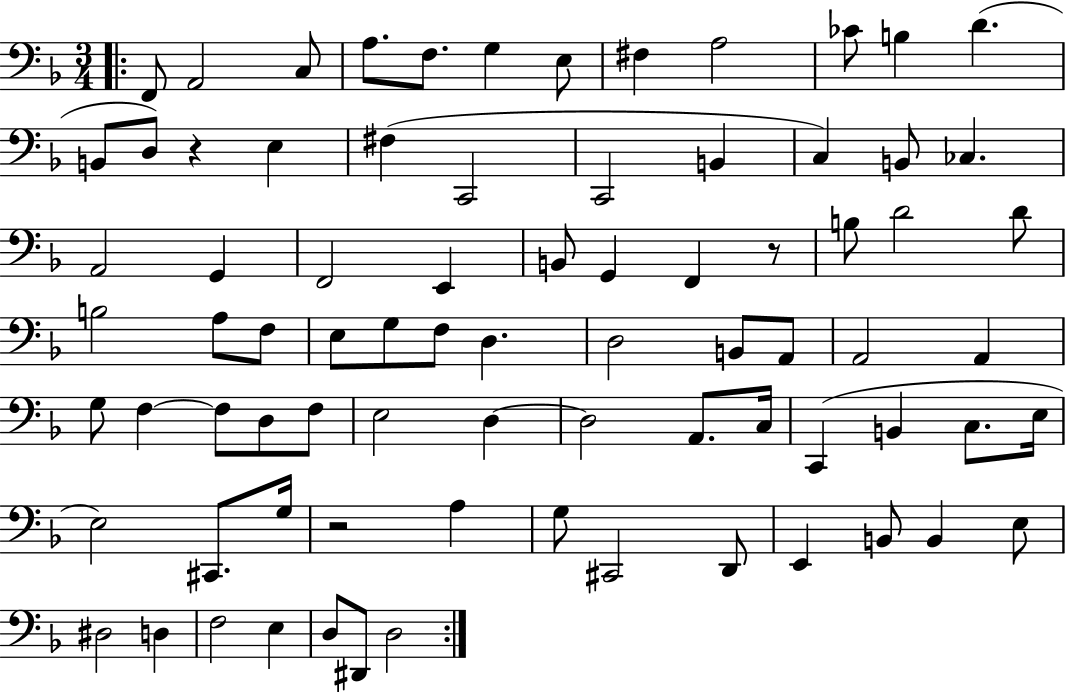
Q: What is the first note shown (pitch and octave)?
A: F2